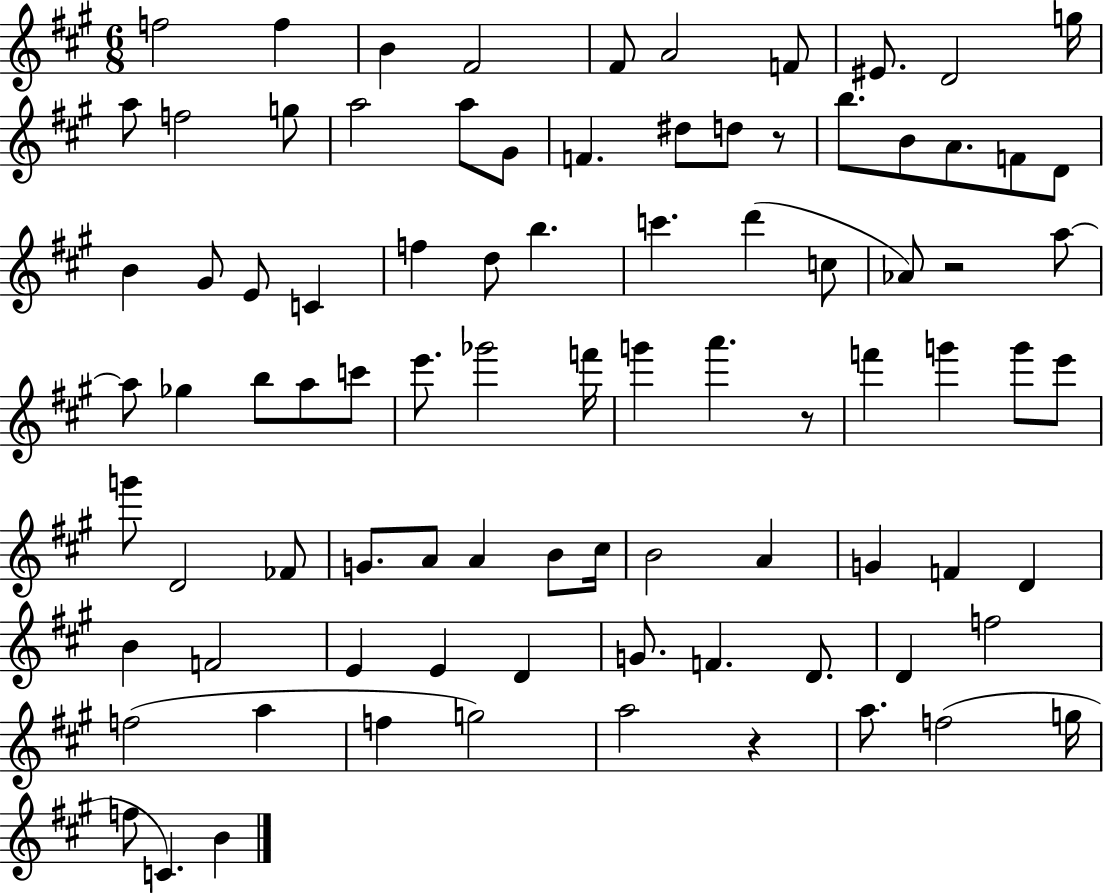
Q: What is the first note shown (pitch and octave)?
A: F5